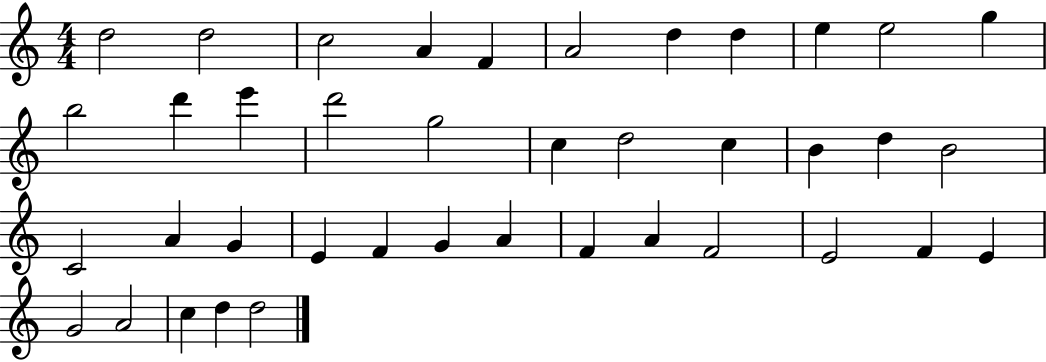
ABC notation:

X:1
T:
M:4/4
L:1/8
K:C
d4 d4 | c4 A2 F2 | A4 d2 d2 | e2 e4 g2 |
b4 d'2 e'2 | d'4 g4 | c2 d4 c2 | B2 d2 B4 |
C4 A2 G2 | E2 F2 G2 A2 | F2 A2 F4 | E4 F2 E2 |
G4 A4 | c2 d2 d4 |]